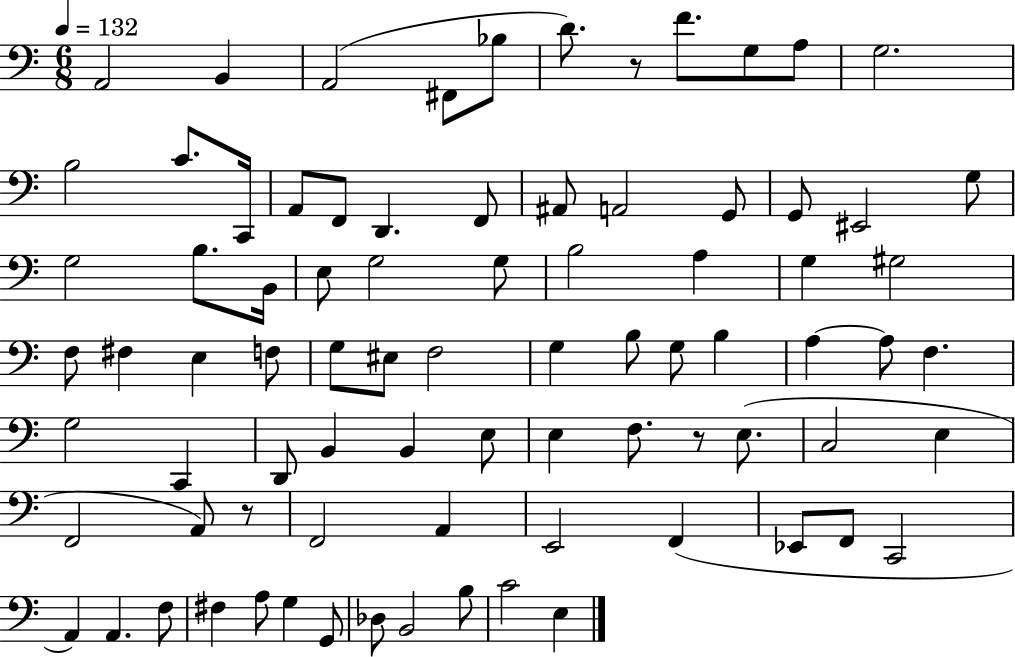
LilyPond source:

{
  \clef bass
  \numericTimeSignature
  \time 6/8
  \key c \major
  \tempo 4 = 132
  a,2 b,4 | a,2( fis,8 bes8 | d'8.) r8 f'8. g8 a8 | g2. | \break b2 c'8. c,16 | a,8 f,8 d,4. f,8 | ais,8 a,2 g,8 | g,8 eis,2 g8 | \break g2 b8. b,16 | e8 g2 g8 | b2 a4 | g4 gis2 | \break f8 fis4 e4 f8 | g8 eis8 f2 | g4 b8 g8 b4 | a4~ a8 f4. | \break g2 c,4 | d,8 b,4 b,4 e8 | e4 f8. r8 e8.( | c2 e4 | \break f,2 a,8) r8 | f,2 a,4 | e,2 f,4( | ees,8 f,8 c,2 | \break a,4) a,4. f8 | fis4 a8 g4 g,8 | des8 b,2 b8 | c'2 e4 | \break \bar "|."
}